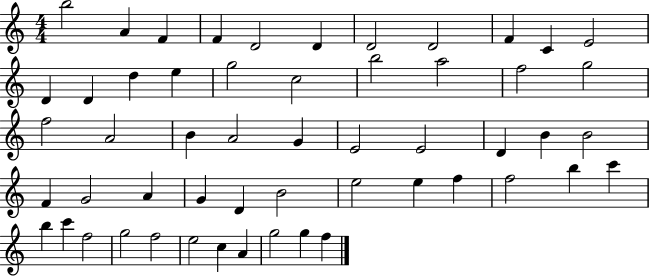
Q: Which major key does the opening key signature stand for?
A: C major